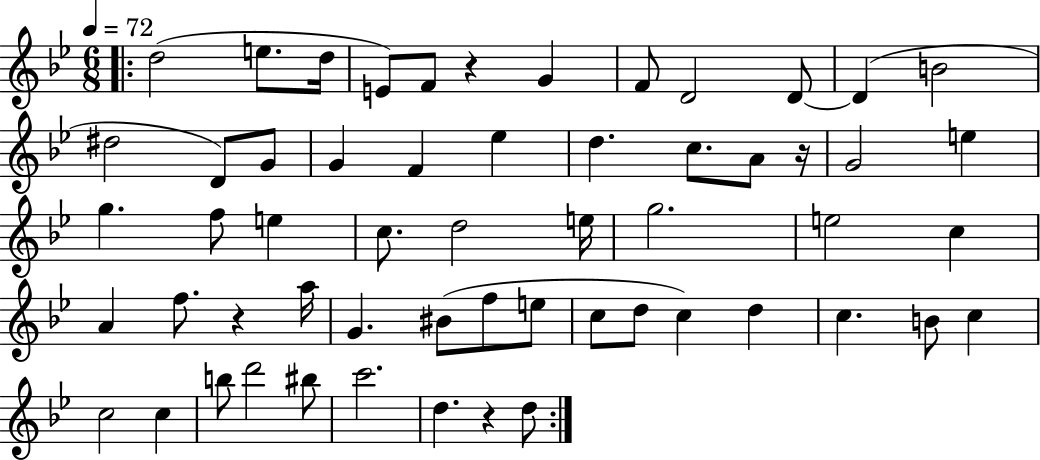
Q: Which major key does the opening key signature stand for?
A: Bb major